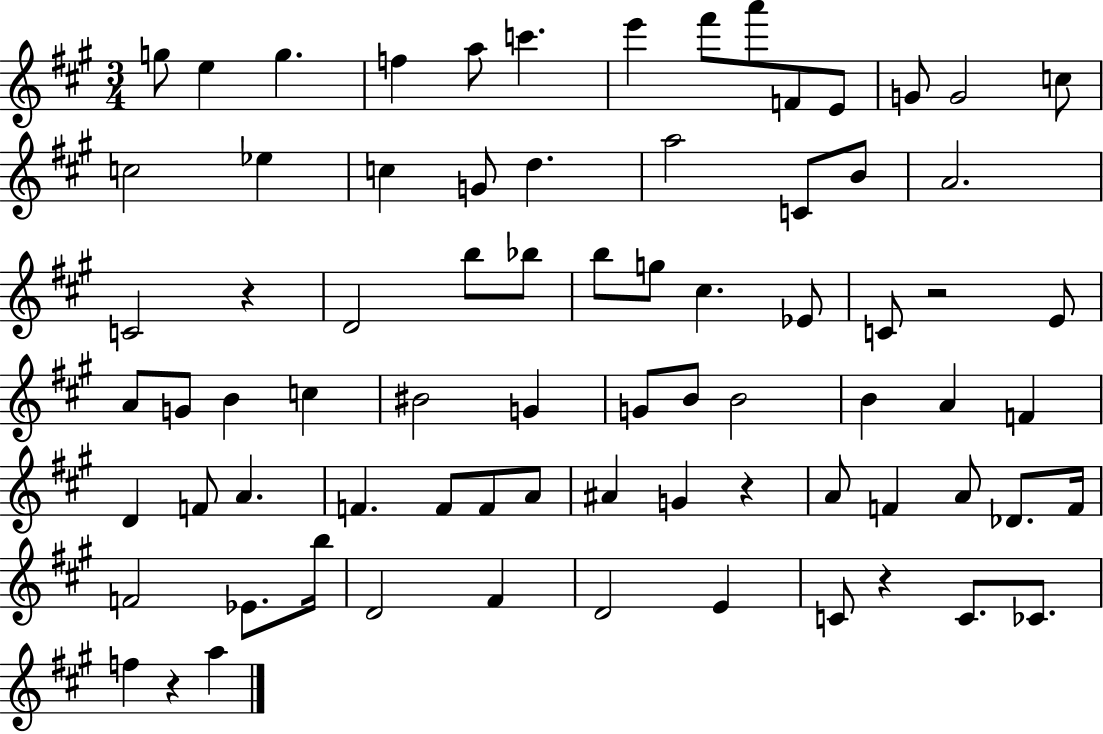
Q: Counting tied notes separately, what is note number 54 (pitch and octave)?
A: G4